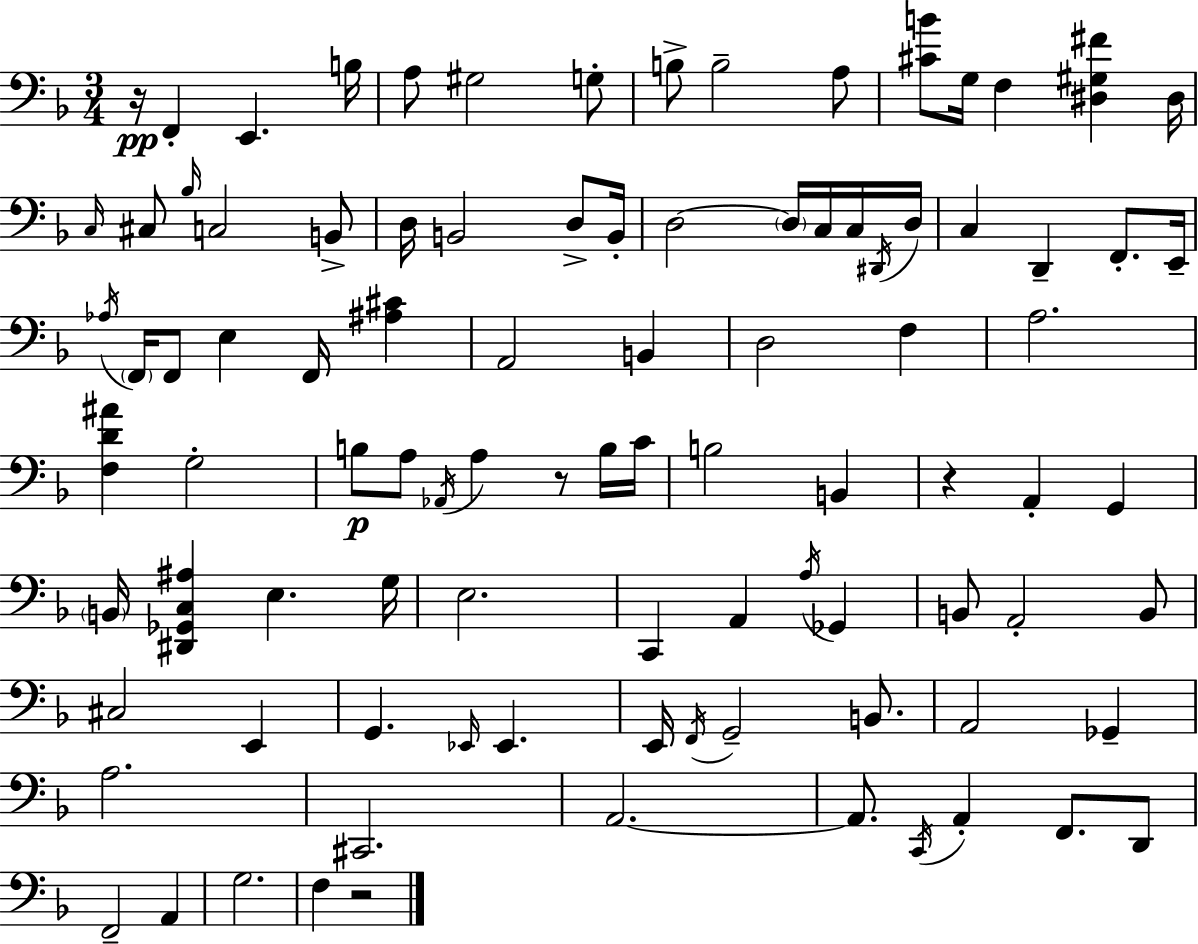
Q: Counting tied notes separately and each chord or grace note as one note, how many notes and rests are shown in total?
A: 95